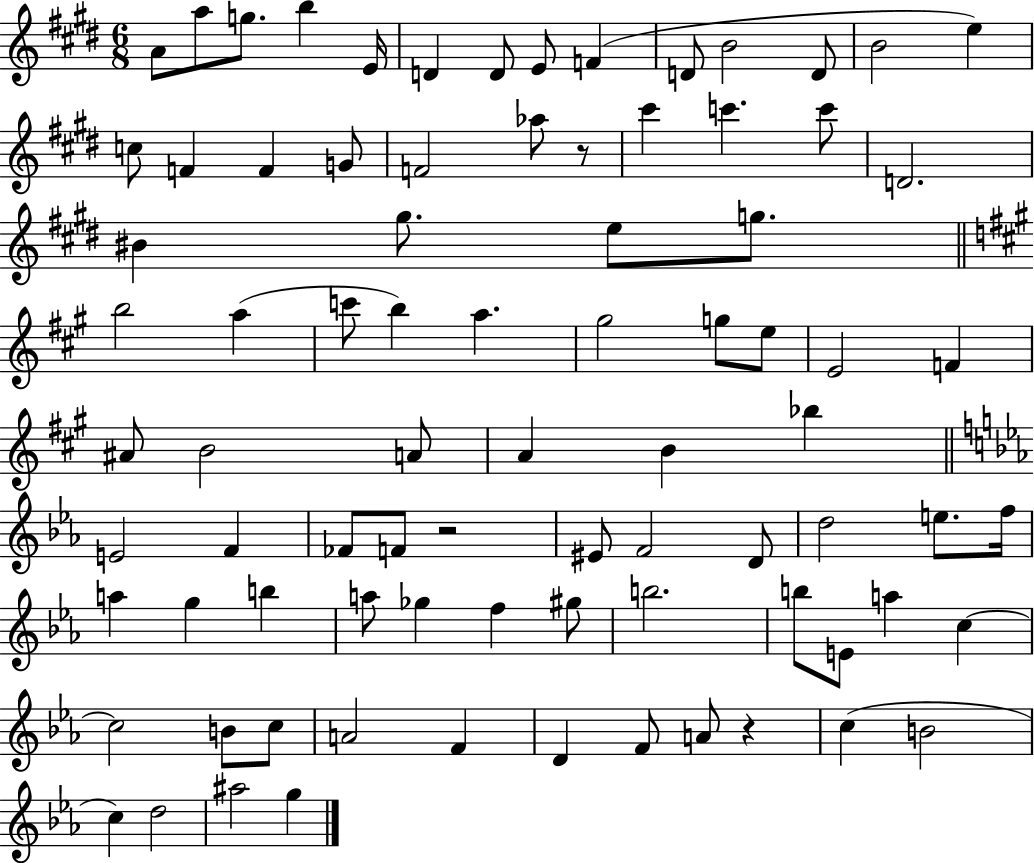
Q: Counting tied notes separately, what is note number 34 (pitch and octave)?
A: G#5